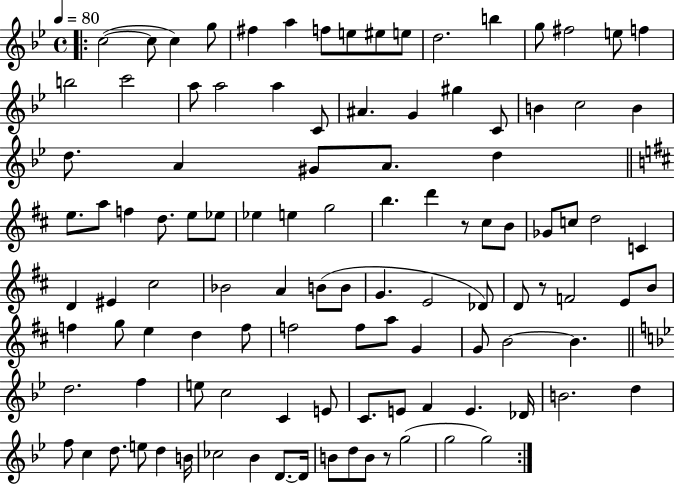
X:1
T:
M:C
L:1/8
Q:1/4=80
K:Bb
|: (c4- c c2) g | ^f2 a2 =f =e ^e =e | d6 =b2 | g ^f4 =e =f2 |
=b4 c'4 | a a4 a2 C | ^A3 G2 ^g2 C | =B2 c4 =B2 |
d3/2 A2 ^G A3/2 d2 ||
K:Bm
e3/2 a =f2 d3/2 e _e | _e2 =e2 g4 | b3 d'2 z c B | _G =c d4 =C2 |
D2 ^E2 c4 | _B4 A2 (=B =B | G3 E4 _D) | D z =F4 E B |
=f2 g e2 d2 =f | =f4 =f a G2 | G B4- B3 ||
K:Gm
d6 f2 | =e c4 C2 =E | C3/2 =E F2 =E3 _D/2 | =B6 d2 |
f c2 d3/2 =e d2 =B/2 | _c4 B2 D3/2- D/2 | =B d =B z (g4 | g4 g4) :|